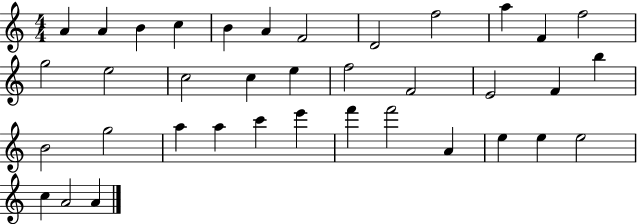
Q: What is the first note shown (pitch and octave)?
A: A4